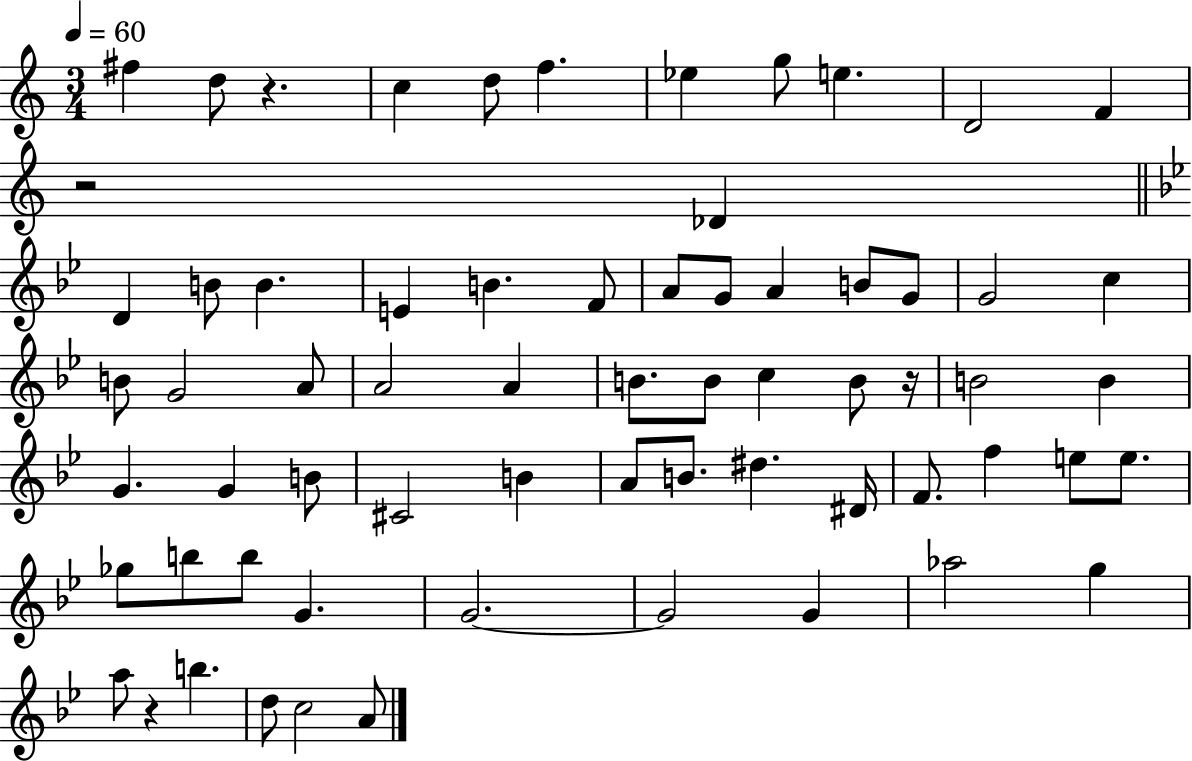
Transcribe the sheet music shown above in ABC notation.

X:1
T:
M:3/4
L:1/8
Q:1/4=60
K:C
^f2 d z3 | c2 d f3 | _e2 g =e3 | D4 F2 |
z4 _D2 ||
K:Bb
D2 =B =B3 | =E2 =B3 F | A G A2 =B G | G4 c2 |
=B G4 A | A4 A2 | =B3/2 =B c2 =B z/2 | =B4 =B2 |
G3 G2 =B | ^C4 =B2 | A =B3/2 ^d3 ^D/2 | F3/2 f2 =e =e3/2 |
_g =b =b =G3 | G6- | G4 G2 | _a4 g2 |
a z2 =b3 | d c4 A |]